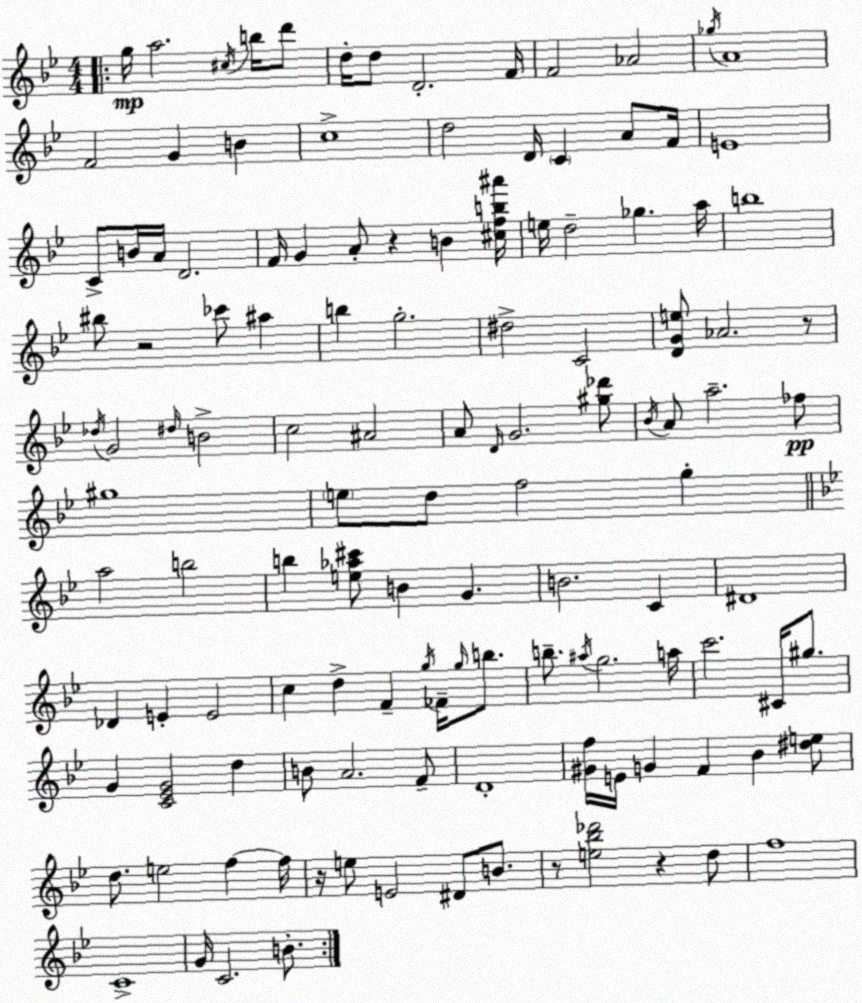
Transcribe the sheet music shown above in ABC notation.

X:1
T:
M:4/4
L:1/8
K:Bb
|: !mp!g/2 a6 {/^c/2} =b/2 d' | .d/2 d .D6 F/2 | F4 _A4 | {/_g/2} A8 |
F4 G2 =B2 | !accent!c8 | d4 D/2 C2 A F/2 | =E8 |
!accent!C =B/2 A/2 D6 | F/2 G2 .A z2 =B2 [^cf=b^a']/2 | =e/2 !tenuto!d4 _g3 a/2 | =b8 |
^b z4 _c' ^a2 | =b2 .g6 | !accent!^d4 C4 | [DG=e] _A6 z |
{/_d/2} G4 {^d/2} !accent!=B4 | c4 ^A4 | A {D/2} G6 [^g_d'] | {/B/2} A !tenuto!a6 !pp!_f |
^g8 | =e d f4 .g2 ||
K:Bb
a4 =b4 | =b2 [=e_a^c'] =B2 G3 | =B6 C2 | ^D8 |
_D2 .=E2 =E4 | c2 !accent!d2 !tenuto!F2 {/g/2} !tenuto!_F/2 {g/2} =b3/2 | !tenuto!=b3/2 {/^a/2} g6 =a/2 | c'6 ^C/2 ^g3/2 |
G2 [CEG]4 d2 | =B A6 !tenuto!F | .D8 | [^Gf]/2 =E/2 =G2 F2 B2 [^d=e] |
d3/2 =e4 f2- f/2 | z/2 =e =E4 ^D =B3/2 | z [=eb_d']4 z2 =d | f8 |
!accent!C8 | G/2 C6 .=B3/2 :|